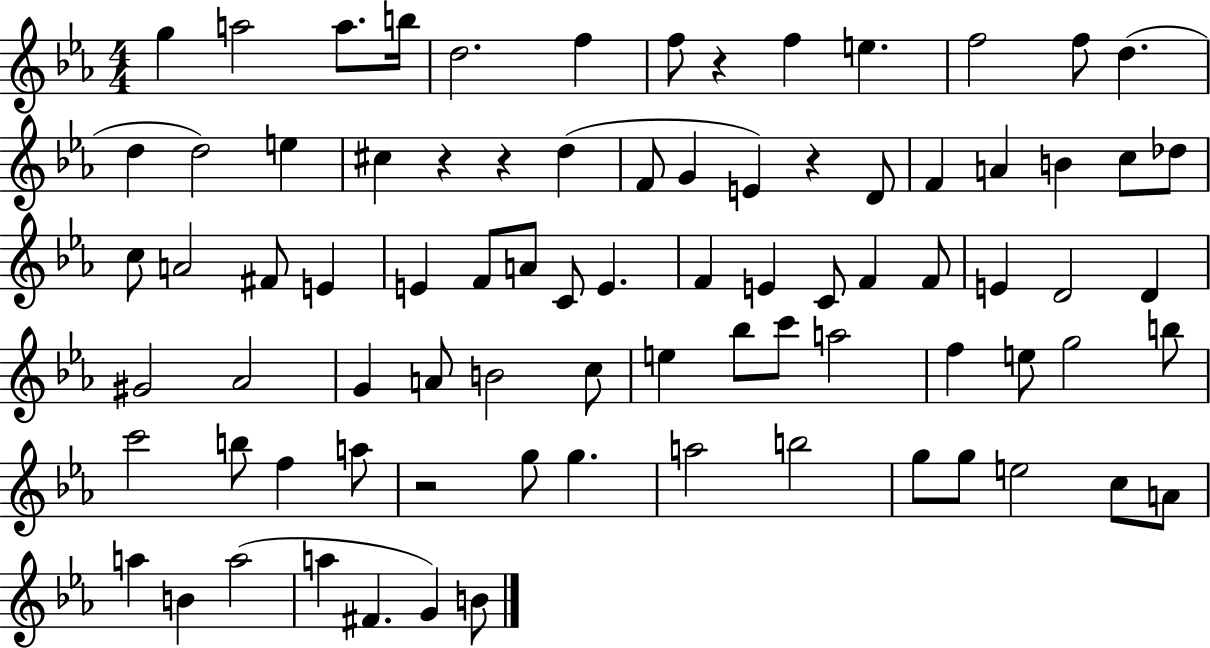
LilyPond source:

{
  \clef treble
  \numericTimeSignature
  \time 4/4
  \key ees \major
  g''4 a''2 a''8. b''16 | d''2. f''4 | f''8 r4 f''4 e''4. | f''2 f''8 d''4.( | \break d''4 d''2) e''4 | cis''4 r4 r4 d''4( | f'8 g'4 e'4) r4 d'8 | f'4 a'4 b'4 c''8 des''8 | \break c''8 a'2 fis'8 e'4 | e'4 f'8 a'8 c'8 e'4. | f'4 e'4 c'8 f'4 f'8 | e'4 d'2 d'4 | \break gis'2 aes'2 | g'4 a'8 b'2 c''8 | e''4 bes''8 c'''8 a''2 | f''4 e''8 g''2 b''8 | \break c'''2 b''8 f''4 a''8 | r2 g''8 g''4. | a''2 b''2 | g''8 g''8 e''2 c''8 a'8 | \break a''4 b'4 a''2( | a''4 fis'4. g'4) b'8 | \bar "|."
}